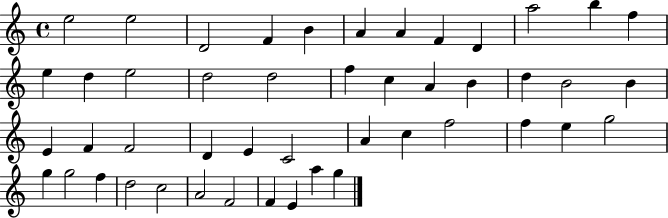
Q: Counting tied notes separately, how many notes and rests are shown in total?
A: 47